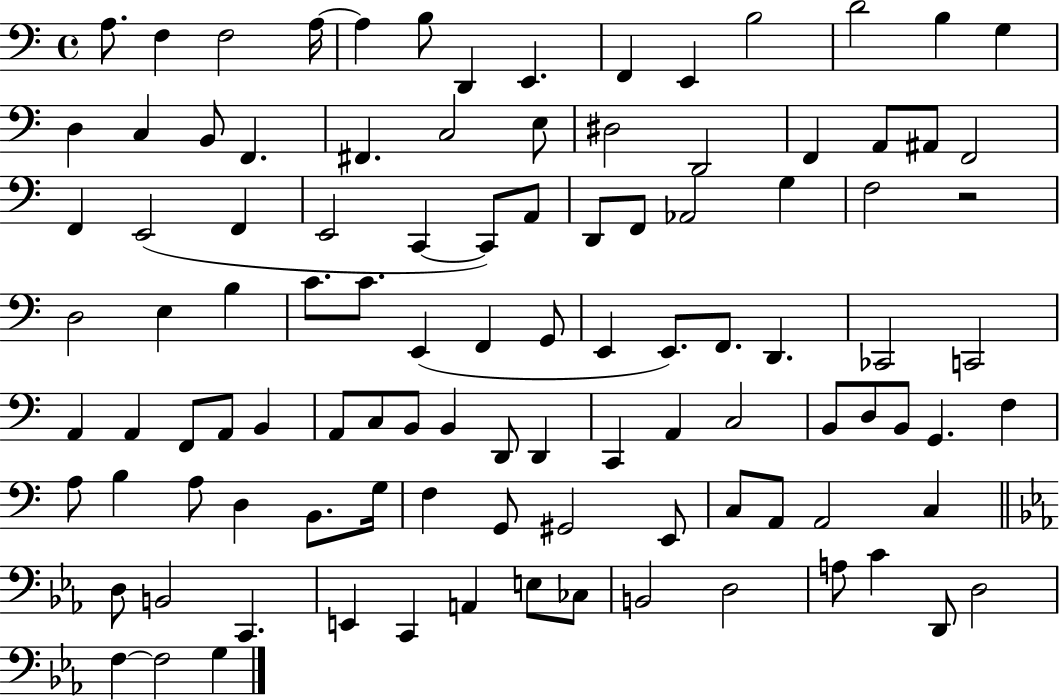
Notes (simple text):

A3/e. F3/q F3/h A3/s A3/q B3/e D2/q E2/q. F2/q E2/q B3/h D4/h B3/q G3/q D3/q C3/q B2/e F2/q. F#2/q. C3/h E3/e D#3/h D2/h F2/q A2/e A#2/e F2/h F2/q E2/h F2/q E2/h C2/q C2/e A2/e D2/e F2/e Ab2/h G3/q F3/h R/h D3/h E3/q B3/q C4/e. C4/e. E2/q F2/q G2/e E2/q E2/e. F2/e. D2/q. Cb2/h C2/h A2/q A2/q F2/e A2/e B2/q A2/e C3/e B2/e B2/q D2/e D2/q C2/q A2/q C3/h B2/e D3/e B2/e G2/q. F3/q A3/e B3/q A3/e D3/q B2/e. G3/s F3/q G2/e G#2/h E2/e C3/e A2/e A2/h C3/q D3/e B2/h C2/q. E2/q C2/q A2/q E3/e Cb3/e B2/h D3/h A3/e C4/q D2/e D3/h F3/q F3/h G3/q